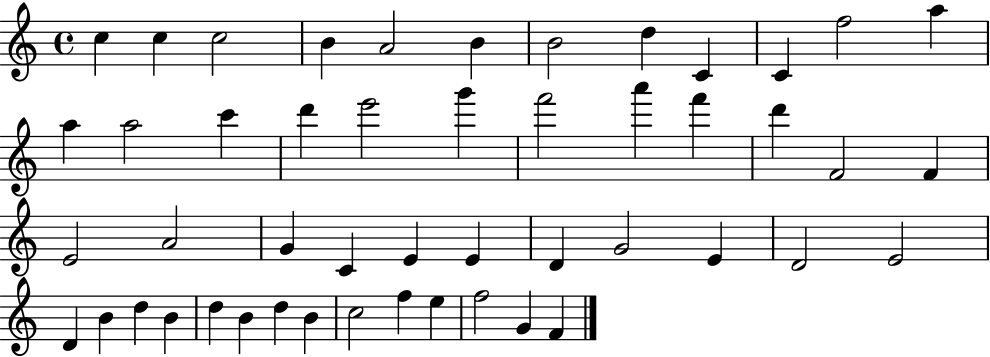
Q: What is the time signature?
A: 4/4